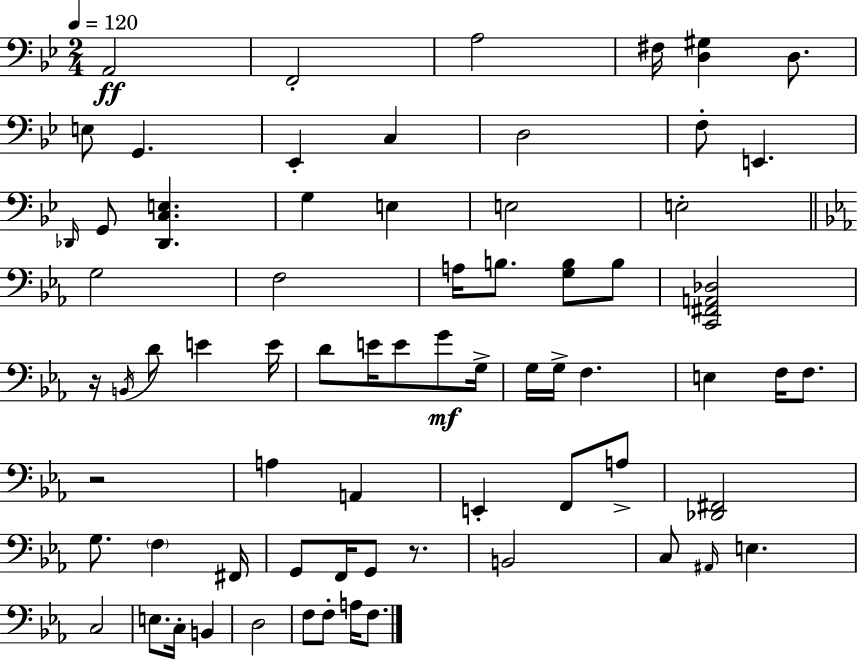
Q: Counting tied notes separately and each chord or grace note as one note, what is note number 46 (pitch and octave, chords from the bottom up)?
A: F2